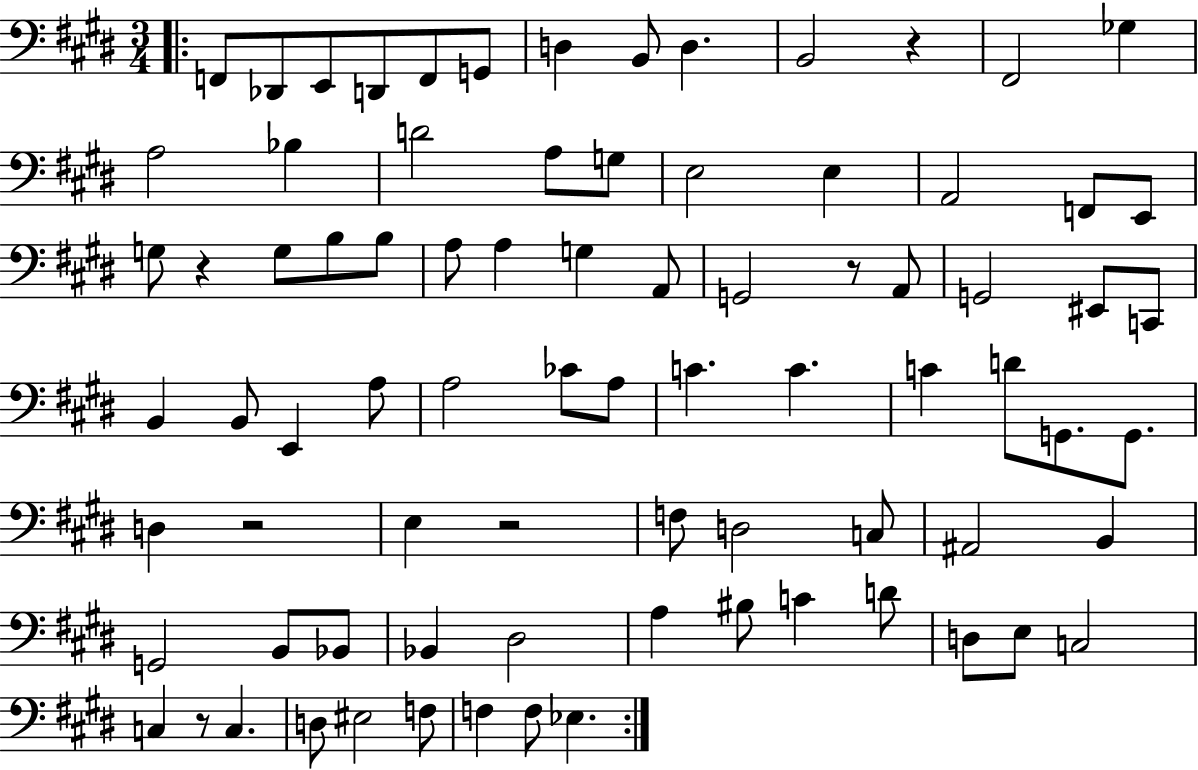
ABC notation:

X:1
T:
M:3/4
L:1/8
K:E clef=bass
|: =F,, _D,, E,, =D,, =F,, =G,, | =D,2 B,, =D,3 | B,,4 z2 | F,,4 _G,2 |
A,4 _B,2 | =D4 A, =G, | E,4 E,2 | A,,4 =F,, E,, |
=G, z2 =G, B, B, | A, A,2 =G,2 A,, | =G,,4 z A,, | =G,,4 ^E,, =C,, |
B,,2 B,, E,,2 A, | A,4 _C A, | =C3 =C3 | =C2 =D =G,,3/2 =G,,3/2 |
=D,2 z4 | E,2 z4 | =F, =D,4 =C, | ^A,,4 B,,2 |
=G,,4 B,, _B,, | _B,,2 D,4 | A,2 ^B, =C2 =D | =D, E, =C,4 |
=C,2 z =C,3 | =D, ^E,4 =F, | =F,2 =F, _E,3 :|